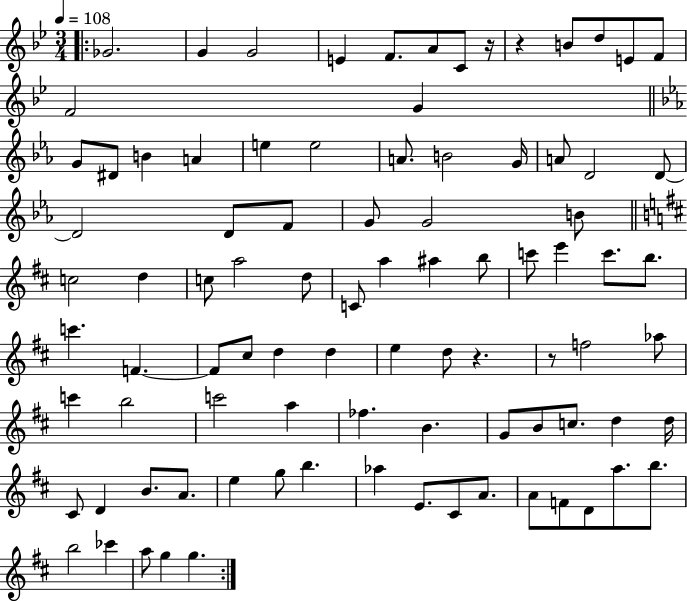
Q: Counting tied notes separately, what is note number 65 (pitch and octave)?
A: D5